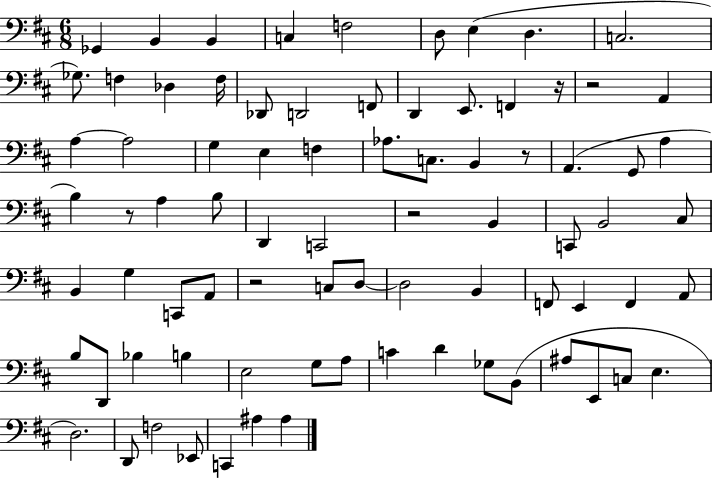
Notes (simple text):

Gb2/q B2/q B2/q C3/q F3/h D3/e E3/q D3/q. C3/h. Gb3/e. F3/q Db3/q F3/s Db2/e D2/h F2/e D2/q E2/e. F2/q R/s R/h A2/q A3/q A3/h G3/q E3/q F3/q Ab3/e. C3/e. B2/q R/e A2/q. G2/e A3/q B3/q R/e A3/q B3/e D2/q C2/h R/h B2/q C2/e B2/h C#3/e B2/q G3/q C2/e A2/e R/h C3/e D3/e D3/h B2/q F2/e E2/q F2/q A2/e B3/e D2/e Bb3/q B3/q E3/h G3/e A3/e C4/q D4/q Gb3/e B2/e A#3/e E2/e C3/e E3/q. D3/h. D2/e F3/h Eb2/e C2/q A#3/q A#3/q